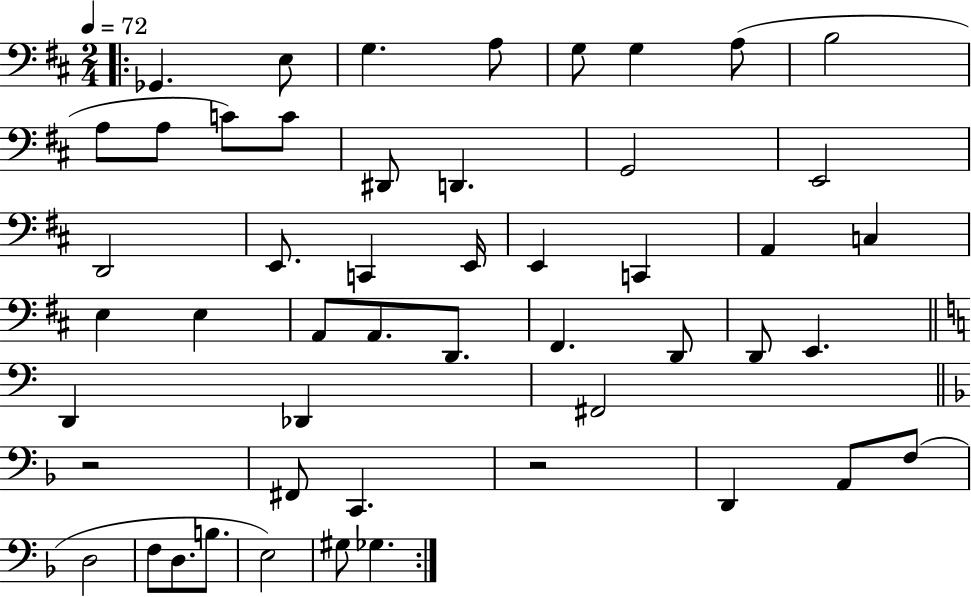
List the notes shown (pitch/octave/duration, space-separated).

Gb2/q. E3/e G3/q. A3/e G3/e G3/q A3/e B3/h A3/e A3/e C4/e C4/e D#2/e D2/q. G2/h E2/h D2/h E2/e. C2/q E2/s E2/q C2/q A2/q C3/q E3/q E3/q A2/e A2/e. D2/e. F#2/q. D2/e D2/e E2/q. D2/q Db2/q F#2/h R/h F#2/e C2/q. R/h D2/q A2/e F3/e D3/h F3/e D3/e. B3/e. E3/h G#3/e Gb3/q.